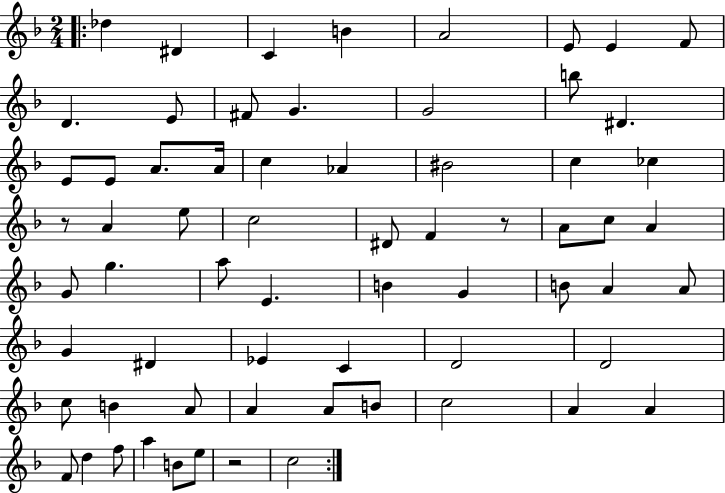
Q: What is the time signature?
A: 2/4